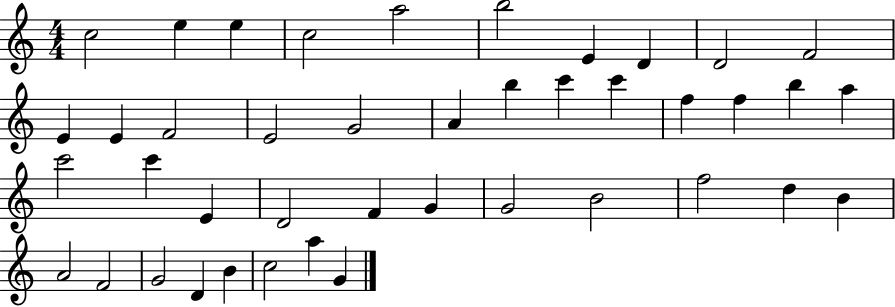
{
  \clef treble
  \numericTimeSignature
  \time 4/4
  \key c \major
  c''2 e''4 e''4 | c''2 a''2 | b''2 e'4 d'4 | d'2 f'2 | \break e'4 e'4 f'2 | e'2 g'2 | a'4 b''4 c'''4 c'''4 | f''4 f''4 b''4 a''4 | \break c'''2 c'''4 e'4 | d'2 f'4 g'4 | g'2 b'2 | f''2 d''4 b'4 | \break a'2 f'2 | g'2 d'4 b'4 | c''2 a''4 g'4 | \bar "|."
}